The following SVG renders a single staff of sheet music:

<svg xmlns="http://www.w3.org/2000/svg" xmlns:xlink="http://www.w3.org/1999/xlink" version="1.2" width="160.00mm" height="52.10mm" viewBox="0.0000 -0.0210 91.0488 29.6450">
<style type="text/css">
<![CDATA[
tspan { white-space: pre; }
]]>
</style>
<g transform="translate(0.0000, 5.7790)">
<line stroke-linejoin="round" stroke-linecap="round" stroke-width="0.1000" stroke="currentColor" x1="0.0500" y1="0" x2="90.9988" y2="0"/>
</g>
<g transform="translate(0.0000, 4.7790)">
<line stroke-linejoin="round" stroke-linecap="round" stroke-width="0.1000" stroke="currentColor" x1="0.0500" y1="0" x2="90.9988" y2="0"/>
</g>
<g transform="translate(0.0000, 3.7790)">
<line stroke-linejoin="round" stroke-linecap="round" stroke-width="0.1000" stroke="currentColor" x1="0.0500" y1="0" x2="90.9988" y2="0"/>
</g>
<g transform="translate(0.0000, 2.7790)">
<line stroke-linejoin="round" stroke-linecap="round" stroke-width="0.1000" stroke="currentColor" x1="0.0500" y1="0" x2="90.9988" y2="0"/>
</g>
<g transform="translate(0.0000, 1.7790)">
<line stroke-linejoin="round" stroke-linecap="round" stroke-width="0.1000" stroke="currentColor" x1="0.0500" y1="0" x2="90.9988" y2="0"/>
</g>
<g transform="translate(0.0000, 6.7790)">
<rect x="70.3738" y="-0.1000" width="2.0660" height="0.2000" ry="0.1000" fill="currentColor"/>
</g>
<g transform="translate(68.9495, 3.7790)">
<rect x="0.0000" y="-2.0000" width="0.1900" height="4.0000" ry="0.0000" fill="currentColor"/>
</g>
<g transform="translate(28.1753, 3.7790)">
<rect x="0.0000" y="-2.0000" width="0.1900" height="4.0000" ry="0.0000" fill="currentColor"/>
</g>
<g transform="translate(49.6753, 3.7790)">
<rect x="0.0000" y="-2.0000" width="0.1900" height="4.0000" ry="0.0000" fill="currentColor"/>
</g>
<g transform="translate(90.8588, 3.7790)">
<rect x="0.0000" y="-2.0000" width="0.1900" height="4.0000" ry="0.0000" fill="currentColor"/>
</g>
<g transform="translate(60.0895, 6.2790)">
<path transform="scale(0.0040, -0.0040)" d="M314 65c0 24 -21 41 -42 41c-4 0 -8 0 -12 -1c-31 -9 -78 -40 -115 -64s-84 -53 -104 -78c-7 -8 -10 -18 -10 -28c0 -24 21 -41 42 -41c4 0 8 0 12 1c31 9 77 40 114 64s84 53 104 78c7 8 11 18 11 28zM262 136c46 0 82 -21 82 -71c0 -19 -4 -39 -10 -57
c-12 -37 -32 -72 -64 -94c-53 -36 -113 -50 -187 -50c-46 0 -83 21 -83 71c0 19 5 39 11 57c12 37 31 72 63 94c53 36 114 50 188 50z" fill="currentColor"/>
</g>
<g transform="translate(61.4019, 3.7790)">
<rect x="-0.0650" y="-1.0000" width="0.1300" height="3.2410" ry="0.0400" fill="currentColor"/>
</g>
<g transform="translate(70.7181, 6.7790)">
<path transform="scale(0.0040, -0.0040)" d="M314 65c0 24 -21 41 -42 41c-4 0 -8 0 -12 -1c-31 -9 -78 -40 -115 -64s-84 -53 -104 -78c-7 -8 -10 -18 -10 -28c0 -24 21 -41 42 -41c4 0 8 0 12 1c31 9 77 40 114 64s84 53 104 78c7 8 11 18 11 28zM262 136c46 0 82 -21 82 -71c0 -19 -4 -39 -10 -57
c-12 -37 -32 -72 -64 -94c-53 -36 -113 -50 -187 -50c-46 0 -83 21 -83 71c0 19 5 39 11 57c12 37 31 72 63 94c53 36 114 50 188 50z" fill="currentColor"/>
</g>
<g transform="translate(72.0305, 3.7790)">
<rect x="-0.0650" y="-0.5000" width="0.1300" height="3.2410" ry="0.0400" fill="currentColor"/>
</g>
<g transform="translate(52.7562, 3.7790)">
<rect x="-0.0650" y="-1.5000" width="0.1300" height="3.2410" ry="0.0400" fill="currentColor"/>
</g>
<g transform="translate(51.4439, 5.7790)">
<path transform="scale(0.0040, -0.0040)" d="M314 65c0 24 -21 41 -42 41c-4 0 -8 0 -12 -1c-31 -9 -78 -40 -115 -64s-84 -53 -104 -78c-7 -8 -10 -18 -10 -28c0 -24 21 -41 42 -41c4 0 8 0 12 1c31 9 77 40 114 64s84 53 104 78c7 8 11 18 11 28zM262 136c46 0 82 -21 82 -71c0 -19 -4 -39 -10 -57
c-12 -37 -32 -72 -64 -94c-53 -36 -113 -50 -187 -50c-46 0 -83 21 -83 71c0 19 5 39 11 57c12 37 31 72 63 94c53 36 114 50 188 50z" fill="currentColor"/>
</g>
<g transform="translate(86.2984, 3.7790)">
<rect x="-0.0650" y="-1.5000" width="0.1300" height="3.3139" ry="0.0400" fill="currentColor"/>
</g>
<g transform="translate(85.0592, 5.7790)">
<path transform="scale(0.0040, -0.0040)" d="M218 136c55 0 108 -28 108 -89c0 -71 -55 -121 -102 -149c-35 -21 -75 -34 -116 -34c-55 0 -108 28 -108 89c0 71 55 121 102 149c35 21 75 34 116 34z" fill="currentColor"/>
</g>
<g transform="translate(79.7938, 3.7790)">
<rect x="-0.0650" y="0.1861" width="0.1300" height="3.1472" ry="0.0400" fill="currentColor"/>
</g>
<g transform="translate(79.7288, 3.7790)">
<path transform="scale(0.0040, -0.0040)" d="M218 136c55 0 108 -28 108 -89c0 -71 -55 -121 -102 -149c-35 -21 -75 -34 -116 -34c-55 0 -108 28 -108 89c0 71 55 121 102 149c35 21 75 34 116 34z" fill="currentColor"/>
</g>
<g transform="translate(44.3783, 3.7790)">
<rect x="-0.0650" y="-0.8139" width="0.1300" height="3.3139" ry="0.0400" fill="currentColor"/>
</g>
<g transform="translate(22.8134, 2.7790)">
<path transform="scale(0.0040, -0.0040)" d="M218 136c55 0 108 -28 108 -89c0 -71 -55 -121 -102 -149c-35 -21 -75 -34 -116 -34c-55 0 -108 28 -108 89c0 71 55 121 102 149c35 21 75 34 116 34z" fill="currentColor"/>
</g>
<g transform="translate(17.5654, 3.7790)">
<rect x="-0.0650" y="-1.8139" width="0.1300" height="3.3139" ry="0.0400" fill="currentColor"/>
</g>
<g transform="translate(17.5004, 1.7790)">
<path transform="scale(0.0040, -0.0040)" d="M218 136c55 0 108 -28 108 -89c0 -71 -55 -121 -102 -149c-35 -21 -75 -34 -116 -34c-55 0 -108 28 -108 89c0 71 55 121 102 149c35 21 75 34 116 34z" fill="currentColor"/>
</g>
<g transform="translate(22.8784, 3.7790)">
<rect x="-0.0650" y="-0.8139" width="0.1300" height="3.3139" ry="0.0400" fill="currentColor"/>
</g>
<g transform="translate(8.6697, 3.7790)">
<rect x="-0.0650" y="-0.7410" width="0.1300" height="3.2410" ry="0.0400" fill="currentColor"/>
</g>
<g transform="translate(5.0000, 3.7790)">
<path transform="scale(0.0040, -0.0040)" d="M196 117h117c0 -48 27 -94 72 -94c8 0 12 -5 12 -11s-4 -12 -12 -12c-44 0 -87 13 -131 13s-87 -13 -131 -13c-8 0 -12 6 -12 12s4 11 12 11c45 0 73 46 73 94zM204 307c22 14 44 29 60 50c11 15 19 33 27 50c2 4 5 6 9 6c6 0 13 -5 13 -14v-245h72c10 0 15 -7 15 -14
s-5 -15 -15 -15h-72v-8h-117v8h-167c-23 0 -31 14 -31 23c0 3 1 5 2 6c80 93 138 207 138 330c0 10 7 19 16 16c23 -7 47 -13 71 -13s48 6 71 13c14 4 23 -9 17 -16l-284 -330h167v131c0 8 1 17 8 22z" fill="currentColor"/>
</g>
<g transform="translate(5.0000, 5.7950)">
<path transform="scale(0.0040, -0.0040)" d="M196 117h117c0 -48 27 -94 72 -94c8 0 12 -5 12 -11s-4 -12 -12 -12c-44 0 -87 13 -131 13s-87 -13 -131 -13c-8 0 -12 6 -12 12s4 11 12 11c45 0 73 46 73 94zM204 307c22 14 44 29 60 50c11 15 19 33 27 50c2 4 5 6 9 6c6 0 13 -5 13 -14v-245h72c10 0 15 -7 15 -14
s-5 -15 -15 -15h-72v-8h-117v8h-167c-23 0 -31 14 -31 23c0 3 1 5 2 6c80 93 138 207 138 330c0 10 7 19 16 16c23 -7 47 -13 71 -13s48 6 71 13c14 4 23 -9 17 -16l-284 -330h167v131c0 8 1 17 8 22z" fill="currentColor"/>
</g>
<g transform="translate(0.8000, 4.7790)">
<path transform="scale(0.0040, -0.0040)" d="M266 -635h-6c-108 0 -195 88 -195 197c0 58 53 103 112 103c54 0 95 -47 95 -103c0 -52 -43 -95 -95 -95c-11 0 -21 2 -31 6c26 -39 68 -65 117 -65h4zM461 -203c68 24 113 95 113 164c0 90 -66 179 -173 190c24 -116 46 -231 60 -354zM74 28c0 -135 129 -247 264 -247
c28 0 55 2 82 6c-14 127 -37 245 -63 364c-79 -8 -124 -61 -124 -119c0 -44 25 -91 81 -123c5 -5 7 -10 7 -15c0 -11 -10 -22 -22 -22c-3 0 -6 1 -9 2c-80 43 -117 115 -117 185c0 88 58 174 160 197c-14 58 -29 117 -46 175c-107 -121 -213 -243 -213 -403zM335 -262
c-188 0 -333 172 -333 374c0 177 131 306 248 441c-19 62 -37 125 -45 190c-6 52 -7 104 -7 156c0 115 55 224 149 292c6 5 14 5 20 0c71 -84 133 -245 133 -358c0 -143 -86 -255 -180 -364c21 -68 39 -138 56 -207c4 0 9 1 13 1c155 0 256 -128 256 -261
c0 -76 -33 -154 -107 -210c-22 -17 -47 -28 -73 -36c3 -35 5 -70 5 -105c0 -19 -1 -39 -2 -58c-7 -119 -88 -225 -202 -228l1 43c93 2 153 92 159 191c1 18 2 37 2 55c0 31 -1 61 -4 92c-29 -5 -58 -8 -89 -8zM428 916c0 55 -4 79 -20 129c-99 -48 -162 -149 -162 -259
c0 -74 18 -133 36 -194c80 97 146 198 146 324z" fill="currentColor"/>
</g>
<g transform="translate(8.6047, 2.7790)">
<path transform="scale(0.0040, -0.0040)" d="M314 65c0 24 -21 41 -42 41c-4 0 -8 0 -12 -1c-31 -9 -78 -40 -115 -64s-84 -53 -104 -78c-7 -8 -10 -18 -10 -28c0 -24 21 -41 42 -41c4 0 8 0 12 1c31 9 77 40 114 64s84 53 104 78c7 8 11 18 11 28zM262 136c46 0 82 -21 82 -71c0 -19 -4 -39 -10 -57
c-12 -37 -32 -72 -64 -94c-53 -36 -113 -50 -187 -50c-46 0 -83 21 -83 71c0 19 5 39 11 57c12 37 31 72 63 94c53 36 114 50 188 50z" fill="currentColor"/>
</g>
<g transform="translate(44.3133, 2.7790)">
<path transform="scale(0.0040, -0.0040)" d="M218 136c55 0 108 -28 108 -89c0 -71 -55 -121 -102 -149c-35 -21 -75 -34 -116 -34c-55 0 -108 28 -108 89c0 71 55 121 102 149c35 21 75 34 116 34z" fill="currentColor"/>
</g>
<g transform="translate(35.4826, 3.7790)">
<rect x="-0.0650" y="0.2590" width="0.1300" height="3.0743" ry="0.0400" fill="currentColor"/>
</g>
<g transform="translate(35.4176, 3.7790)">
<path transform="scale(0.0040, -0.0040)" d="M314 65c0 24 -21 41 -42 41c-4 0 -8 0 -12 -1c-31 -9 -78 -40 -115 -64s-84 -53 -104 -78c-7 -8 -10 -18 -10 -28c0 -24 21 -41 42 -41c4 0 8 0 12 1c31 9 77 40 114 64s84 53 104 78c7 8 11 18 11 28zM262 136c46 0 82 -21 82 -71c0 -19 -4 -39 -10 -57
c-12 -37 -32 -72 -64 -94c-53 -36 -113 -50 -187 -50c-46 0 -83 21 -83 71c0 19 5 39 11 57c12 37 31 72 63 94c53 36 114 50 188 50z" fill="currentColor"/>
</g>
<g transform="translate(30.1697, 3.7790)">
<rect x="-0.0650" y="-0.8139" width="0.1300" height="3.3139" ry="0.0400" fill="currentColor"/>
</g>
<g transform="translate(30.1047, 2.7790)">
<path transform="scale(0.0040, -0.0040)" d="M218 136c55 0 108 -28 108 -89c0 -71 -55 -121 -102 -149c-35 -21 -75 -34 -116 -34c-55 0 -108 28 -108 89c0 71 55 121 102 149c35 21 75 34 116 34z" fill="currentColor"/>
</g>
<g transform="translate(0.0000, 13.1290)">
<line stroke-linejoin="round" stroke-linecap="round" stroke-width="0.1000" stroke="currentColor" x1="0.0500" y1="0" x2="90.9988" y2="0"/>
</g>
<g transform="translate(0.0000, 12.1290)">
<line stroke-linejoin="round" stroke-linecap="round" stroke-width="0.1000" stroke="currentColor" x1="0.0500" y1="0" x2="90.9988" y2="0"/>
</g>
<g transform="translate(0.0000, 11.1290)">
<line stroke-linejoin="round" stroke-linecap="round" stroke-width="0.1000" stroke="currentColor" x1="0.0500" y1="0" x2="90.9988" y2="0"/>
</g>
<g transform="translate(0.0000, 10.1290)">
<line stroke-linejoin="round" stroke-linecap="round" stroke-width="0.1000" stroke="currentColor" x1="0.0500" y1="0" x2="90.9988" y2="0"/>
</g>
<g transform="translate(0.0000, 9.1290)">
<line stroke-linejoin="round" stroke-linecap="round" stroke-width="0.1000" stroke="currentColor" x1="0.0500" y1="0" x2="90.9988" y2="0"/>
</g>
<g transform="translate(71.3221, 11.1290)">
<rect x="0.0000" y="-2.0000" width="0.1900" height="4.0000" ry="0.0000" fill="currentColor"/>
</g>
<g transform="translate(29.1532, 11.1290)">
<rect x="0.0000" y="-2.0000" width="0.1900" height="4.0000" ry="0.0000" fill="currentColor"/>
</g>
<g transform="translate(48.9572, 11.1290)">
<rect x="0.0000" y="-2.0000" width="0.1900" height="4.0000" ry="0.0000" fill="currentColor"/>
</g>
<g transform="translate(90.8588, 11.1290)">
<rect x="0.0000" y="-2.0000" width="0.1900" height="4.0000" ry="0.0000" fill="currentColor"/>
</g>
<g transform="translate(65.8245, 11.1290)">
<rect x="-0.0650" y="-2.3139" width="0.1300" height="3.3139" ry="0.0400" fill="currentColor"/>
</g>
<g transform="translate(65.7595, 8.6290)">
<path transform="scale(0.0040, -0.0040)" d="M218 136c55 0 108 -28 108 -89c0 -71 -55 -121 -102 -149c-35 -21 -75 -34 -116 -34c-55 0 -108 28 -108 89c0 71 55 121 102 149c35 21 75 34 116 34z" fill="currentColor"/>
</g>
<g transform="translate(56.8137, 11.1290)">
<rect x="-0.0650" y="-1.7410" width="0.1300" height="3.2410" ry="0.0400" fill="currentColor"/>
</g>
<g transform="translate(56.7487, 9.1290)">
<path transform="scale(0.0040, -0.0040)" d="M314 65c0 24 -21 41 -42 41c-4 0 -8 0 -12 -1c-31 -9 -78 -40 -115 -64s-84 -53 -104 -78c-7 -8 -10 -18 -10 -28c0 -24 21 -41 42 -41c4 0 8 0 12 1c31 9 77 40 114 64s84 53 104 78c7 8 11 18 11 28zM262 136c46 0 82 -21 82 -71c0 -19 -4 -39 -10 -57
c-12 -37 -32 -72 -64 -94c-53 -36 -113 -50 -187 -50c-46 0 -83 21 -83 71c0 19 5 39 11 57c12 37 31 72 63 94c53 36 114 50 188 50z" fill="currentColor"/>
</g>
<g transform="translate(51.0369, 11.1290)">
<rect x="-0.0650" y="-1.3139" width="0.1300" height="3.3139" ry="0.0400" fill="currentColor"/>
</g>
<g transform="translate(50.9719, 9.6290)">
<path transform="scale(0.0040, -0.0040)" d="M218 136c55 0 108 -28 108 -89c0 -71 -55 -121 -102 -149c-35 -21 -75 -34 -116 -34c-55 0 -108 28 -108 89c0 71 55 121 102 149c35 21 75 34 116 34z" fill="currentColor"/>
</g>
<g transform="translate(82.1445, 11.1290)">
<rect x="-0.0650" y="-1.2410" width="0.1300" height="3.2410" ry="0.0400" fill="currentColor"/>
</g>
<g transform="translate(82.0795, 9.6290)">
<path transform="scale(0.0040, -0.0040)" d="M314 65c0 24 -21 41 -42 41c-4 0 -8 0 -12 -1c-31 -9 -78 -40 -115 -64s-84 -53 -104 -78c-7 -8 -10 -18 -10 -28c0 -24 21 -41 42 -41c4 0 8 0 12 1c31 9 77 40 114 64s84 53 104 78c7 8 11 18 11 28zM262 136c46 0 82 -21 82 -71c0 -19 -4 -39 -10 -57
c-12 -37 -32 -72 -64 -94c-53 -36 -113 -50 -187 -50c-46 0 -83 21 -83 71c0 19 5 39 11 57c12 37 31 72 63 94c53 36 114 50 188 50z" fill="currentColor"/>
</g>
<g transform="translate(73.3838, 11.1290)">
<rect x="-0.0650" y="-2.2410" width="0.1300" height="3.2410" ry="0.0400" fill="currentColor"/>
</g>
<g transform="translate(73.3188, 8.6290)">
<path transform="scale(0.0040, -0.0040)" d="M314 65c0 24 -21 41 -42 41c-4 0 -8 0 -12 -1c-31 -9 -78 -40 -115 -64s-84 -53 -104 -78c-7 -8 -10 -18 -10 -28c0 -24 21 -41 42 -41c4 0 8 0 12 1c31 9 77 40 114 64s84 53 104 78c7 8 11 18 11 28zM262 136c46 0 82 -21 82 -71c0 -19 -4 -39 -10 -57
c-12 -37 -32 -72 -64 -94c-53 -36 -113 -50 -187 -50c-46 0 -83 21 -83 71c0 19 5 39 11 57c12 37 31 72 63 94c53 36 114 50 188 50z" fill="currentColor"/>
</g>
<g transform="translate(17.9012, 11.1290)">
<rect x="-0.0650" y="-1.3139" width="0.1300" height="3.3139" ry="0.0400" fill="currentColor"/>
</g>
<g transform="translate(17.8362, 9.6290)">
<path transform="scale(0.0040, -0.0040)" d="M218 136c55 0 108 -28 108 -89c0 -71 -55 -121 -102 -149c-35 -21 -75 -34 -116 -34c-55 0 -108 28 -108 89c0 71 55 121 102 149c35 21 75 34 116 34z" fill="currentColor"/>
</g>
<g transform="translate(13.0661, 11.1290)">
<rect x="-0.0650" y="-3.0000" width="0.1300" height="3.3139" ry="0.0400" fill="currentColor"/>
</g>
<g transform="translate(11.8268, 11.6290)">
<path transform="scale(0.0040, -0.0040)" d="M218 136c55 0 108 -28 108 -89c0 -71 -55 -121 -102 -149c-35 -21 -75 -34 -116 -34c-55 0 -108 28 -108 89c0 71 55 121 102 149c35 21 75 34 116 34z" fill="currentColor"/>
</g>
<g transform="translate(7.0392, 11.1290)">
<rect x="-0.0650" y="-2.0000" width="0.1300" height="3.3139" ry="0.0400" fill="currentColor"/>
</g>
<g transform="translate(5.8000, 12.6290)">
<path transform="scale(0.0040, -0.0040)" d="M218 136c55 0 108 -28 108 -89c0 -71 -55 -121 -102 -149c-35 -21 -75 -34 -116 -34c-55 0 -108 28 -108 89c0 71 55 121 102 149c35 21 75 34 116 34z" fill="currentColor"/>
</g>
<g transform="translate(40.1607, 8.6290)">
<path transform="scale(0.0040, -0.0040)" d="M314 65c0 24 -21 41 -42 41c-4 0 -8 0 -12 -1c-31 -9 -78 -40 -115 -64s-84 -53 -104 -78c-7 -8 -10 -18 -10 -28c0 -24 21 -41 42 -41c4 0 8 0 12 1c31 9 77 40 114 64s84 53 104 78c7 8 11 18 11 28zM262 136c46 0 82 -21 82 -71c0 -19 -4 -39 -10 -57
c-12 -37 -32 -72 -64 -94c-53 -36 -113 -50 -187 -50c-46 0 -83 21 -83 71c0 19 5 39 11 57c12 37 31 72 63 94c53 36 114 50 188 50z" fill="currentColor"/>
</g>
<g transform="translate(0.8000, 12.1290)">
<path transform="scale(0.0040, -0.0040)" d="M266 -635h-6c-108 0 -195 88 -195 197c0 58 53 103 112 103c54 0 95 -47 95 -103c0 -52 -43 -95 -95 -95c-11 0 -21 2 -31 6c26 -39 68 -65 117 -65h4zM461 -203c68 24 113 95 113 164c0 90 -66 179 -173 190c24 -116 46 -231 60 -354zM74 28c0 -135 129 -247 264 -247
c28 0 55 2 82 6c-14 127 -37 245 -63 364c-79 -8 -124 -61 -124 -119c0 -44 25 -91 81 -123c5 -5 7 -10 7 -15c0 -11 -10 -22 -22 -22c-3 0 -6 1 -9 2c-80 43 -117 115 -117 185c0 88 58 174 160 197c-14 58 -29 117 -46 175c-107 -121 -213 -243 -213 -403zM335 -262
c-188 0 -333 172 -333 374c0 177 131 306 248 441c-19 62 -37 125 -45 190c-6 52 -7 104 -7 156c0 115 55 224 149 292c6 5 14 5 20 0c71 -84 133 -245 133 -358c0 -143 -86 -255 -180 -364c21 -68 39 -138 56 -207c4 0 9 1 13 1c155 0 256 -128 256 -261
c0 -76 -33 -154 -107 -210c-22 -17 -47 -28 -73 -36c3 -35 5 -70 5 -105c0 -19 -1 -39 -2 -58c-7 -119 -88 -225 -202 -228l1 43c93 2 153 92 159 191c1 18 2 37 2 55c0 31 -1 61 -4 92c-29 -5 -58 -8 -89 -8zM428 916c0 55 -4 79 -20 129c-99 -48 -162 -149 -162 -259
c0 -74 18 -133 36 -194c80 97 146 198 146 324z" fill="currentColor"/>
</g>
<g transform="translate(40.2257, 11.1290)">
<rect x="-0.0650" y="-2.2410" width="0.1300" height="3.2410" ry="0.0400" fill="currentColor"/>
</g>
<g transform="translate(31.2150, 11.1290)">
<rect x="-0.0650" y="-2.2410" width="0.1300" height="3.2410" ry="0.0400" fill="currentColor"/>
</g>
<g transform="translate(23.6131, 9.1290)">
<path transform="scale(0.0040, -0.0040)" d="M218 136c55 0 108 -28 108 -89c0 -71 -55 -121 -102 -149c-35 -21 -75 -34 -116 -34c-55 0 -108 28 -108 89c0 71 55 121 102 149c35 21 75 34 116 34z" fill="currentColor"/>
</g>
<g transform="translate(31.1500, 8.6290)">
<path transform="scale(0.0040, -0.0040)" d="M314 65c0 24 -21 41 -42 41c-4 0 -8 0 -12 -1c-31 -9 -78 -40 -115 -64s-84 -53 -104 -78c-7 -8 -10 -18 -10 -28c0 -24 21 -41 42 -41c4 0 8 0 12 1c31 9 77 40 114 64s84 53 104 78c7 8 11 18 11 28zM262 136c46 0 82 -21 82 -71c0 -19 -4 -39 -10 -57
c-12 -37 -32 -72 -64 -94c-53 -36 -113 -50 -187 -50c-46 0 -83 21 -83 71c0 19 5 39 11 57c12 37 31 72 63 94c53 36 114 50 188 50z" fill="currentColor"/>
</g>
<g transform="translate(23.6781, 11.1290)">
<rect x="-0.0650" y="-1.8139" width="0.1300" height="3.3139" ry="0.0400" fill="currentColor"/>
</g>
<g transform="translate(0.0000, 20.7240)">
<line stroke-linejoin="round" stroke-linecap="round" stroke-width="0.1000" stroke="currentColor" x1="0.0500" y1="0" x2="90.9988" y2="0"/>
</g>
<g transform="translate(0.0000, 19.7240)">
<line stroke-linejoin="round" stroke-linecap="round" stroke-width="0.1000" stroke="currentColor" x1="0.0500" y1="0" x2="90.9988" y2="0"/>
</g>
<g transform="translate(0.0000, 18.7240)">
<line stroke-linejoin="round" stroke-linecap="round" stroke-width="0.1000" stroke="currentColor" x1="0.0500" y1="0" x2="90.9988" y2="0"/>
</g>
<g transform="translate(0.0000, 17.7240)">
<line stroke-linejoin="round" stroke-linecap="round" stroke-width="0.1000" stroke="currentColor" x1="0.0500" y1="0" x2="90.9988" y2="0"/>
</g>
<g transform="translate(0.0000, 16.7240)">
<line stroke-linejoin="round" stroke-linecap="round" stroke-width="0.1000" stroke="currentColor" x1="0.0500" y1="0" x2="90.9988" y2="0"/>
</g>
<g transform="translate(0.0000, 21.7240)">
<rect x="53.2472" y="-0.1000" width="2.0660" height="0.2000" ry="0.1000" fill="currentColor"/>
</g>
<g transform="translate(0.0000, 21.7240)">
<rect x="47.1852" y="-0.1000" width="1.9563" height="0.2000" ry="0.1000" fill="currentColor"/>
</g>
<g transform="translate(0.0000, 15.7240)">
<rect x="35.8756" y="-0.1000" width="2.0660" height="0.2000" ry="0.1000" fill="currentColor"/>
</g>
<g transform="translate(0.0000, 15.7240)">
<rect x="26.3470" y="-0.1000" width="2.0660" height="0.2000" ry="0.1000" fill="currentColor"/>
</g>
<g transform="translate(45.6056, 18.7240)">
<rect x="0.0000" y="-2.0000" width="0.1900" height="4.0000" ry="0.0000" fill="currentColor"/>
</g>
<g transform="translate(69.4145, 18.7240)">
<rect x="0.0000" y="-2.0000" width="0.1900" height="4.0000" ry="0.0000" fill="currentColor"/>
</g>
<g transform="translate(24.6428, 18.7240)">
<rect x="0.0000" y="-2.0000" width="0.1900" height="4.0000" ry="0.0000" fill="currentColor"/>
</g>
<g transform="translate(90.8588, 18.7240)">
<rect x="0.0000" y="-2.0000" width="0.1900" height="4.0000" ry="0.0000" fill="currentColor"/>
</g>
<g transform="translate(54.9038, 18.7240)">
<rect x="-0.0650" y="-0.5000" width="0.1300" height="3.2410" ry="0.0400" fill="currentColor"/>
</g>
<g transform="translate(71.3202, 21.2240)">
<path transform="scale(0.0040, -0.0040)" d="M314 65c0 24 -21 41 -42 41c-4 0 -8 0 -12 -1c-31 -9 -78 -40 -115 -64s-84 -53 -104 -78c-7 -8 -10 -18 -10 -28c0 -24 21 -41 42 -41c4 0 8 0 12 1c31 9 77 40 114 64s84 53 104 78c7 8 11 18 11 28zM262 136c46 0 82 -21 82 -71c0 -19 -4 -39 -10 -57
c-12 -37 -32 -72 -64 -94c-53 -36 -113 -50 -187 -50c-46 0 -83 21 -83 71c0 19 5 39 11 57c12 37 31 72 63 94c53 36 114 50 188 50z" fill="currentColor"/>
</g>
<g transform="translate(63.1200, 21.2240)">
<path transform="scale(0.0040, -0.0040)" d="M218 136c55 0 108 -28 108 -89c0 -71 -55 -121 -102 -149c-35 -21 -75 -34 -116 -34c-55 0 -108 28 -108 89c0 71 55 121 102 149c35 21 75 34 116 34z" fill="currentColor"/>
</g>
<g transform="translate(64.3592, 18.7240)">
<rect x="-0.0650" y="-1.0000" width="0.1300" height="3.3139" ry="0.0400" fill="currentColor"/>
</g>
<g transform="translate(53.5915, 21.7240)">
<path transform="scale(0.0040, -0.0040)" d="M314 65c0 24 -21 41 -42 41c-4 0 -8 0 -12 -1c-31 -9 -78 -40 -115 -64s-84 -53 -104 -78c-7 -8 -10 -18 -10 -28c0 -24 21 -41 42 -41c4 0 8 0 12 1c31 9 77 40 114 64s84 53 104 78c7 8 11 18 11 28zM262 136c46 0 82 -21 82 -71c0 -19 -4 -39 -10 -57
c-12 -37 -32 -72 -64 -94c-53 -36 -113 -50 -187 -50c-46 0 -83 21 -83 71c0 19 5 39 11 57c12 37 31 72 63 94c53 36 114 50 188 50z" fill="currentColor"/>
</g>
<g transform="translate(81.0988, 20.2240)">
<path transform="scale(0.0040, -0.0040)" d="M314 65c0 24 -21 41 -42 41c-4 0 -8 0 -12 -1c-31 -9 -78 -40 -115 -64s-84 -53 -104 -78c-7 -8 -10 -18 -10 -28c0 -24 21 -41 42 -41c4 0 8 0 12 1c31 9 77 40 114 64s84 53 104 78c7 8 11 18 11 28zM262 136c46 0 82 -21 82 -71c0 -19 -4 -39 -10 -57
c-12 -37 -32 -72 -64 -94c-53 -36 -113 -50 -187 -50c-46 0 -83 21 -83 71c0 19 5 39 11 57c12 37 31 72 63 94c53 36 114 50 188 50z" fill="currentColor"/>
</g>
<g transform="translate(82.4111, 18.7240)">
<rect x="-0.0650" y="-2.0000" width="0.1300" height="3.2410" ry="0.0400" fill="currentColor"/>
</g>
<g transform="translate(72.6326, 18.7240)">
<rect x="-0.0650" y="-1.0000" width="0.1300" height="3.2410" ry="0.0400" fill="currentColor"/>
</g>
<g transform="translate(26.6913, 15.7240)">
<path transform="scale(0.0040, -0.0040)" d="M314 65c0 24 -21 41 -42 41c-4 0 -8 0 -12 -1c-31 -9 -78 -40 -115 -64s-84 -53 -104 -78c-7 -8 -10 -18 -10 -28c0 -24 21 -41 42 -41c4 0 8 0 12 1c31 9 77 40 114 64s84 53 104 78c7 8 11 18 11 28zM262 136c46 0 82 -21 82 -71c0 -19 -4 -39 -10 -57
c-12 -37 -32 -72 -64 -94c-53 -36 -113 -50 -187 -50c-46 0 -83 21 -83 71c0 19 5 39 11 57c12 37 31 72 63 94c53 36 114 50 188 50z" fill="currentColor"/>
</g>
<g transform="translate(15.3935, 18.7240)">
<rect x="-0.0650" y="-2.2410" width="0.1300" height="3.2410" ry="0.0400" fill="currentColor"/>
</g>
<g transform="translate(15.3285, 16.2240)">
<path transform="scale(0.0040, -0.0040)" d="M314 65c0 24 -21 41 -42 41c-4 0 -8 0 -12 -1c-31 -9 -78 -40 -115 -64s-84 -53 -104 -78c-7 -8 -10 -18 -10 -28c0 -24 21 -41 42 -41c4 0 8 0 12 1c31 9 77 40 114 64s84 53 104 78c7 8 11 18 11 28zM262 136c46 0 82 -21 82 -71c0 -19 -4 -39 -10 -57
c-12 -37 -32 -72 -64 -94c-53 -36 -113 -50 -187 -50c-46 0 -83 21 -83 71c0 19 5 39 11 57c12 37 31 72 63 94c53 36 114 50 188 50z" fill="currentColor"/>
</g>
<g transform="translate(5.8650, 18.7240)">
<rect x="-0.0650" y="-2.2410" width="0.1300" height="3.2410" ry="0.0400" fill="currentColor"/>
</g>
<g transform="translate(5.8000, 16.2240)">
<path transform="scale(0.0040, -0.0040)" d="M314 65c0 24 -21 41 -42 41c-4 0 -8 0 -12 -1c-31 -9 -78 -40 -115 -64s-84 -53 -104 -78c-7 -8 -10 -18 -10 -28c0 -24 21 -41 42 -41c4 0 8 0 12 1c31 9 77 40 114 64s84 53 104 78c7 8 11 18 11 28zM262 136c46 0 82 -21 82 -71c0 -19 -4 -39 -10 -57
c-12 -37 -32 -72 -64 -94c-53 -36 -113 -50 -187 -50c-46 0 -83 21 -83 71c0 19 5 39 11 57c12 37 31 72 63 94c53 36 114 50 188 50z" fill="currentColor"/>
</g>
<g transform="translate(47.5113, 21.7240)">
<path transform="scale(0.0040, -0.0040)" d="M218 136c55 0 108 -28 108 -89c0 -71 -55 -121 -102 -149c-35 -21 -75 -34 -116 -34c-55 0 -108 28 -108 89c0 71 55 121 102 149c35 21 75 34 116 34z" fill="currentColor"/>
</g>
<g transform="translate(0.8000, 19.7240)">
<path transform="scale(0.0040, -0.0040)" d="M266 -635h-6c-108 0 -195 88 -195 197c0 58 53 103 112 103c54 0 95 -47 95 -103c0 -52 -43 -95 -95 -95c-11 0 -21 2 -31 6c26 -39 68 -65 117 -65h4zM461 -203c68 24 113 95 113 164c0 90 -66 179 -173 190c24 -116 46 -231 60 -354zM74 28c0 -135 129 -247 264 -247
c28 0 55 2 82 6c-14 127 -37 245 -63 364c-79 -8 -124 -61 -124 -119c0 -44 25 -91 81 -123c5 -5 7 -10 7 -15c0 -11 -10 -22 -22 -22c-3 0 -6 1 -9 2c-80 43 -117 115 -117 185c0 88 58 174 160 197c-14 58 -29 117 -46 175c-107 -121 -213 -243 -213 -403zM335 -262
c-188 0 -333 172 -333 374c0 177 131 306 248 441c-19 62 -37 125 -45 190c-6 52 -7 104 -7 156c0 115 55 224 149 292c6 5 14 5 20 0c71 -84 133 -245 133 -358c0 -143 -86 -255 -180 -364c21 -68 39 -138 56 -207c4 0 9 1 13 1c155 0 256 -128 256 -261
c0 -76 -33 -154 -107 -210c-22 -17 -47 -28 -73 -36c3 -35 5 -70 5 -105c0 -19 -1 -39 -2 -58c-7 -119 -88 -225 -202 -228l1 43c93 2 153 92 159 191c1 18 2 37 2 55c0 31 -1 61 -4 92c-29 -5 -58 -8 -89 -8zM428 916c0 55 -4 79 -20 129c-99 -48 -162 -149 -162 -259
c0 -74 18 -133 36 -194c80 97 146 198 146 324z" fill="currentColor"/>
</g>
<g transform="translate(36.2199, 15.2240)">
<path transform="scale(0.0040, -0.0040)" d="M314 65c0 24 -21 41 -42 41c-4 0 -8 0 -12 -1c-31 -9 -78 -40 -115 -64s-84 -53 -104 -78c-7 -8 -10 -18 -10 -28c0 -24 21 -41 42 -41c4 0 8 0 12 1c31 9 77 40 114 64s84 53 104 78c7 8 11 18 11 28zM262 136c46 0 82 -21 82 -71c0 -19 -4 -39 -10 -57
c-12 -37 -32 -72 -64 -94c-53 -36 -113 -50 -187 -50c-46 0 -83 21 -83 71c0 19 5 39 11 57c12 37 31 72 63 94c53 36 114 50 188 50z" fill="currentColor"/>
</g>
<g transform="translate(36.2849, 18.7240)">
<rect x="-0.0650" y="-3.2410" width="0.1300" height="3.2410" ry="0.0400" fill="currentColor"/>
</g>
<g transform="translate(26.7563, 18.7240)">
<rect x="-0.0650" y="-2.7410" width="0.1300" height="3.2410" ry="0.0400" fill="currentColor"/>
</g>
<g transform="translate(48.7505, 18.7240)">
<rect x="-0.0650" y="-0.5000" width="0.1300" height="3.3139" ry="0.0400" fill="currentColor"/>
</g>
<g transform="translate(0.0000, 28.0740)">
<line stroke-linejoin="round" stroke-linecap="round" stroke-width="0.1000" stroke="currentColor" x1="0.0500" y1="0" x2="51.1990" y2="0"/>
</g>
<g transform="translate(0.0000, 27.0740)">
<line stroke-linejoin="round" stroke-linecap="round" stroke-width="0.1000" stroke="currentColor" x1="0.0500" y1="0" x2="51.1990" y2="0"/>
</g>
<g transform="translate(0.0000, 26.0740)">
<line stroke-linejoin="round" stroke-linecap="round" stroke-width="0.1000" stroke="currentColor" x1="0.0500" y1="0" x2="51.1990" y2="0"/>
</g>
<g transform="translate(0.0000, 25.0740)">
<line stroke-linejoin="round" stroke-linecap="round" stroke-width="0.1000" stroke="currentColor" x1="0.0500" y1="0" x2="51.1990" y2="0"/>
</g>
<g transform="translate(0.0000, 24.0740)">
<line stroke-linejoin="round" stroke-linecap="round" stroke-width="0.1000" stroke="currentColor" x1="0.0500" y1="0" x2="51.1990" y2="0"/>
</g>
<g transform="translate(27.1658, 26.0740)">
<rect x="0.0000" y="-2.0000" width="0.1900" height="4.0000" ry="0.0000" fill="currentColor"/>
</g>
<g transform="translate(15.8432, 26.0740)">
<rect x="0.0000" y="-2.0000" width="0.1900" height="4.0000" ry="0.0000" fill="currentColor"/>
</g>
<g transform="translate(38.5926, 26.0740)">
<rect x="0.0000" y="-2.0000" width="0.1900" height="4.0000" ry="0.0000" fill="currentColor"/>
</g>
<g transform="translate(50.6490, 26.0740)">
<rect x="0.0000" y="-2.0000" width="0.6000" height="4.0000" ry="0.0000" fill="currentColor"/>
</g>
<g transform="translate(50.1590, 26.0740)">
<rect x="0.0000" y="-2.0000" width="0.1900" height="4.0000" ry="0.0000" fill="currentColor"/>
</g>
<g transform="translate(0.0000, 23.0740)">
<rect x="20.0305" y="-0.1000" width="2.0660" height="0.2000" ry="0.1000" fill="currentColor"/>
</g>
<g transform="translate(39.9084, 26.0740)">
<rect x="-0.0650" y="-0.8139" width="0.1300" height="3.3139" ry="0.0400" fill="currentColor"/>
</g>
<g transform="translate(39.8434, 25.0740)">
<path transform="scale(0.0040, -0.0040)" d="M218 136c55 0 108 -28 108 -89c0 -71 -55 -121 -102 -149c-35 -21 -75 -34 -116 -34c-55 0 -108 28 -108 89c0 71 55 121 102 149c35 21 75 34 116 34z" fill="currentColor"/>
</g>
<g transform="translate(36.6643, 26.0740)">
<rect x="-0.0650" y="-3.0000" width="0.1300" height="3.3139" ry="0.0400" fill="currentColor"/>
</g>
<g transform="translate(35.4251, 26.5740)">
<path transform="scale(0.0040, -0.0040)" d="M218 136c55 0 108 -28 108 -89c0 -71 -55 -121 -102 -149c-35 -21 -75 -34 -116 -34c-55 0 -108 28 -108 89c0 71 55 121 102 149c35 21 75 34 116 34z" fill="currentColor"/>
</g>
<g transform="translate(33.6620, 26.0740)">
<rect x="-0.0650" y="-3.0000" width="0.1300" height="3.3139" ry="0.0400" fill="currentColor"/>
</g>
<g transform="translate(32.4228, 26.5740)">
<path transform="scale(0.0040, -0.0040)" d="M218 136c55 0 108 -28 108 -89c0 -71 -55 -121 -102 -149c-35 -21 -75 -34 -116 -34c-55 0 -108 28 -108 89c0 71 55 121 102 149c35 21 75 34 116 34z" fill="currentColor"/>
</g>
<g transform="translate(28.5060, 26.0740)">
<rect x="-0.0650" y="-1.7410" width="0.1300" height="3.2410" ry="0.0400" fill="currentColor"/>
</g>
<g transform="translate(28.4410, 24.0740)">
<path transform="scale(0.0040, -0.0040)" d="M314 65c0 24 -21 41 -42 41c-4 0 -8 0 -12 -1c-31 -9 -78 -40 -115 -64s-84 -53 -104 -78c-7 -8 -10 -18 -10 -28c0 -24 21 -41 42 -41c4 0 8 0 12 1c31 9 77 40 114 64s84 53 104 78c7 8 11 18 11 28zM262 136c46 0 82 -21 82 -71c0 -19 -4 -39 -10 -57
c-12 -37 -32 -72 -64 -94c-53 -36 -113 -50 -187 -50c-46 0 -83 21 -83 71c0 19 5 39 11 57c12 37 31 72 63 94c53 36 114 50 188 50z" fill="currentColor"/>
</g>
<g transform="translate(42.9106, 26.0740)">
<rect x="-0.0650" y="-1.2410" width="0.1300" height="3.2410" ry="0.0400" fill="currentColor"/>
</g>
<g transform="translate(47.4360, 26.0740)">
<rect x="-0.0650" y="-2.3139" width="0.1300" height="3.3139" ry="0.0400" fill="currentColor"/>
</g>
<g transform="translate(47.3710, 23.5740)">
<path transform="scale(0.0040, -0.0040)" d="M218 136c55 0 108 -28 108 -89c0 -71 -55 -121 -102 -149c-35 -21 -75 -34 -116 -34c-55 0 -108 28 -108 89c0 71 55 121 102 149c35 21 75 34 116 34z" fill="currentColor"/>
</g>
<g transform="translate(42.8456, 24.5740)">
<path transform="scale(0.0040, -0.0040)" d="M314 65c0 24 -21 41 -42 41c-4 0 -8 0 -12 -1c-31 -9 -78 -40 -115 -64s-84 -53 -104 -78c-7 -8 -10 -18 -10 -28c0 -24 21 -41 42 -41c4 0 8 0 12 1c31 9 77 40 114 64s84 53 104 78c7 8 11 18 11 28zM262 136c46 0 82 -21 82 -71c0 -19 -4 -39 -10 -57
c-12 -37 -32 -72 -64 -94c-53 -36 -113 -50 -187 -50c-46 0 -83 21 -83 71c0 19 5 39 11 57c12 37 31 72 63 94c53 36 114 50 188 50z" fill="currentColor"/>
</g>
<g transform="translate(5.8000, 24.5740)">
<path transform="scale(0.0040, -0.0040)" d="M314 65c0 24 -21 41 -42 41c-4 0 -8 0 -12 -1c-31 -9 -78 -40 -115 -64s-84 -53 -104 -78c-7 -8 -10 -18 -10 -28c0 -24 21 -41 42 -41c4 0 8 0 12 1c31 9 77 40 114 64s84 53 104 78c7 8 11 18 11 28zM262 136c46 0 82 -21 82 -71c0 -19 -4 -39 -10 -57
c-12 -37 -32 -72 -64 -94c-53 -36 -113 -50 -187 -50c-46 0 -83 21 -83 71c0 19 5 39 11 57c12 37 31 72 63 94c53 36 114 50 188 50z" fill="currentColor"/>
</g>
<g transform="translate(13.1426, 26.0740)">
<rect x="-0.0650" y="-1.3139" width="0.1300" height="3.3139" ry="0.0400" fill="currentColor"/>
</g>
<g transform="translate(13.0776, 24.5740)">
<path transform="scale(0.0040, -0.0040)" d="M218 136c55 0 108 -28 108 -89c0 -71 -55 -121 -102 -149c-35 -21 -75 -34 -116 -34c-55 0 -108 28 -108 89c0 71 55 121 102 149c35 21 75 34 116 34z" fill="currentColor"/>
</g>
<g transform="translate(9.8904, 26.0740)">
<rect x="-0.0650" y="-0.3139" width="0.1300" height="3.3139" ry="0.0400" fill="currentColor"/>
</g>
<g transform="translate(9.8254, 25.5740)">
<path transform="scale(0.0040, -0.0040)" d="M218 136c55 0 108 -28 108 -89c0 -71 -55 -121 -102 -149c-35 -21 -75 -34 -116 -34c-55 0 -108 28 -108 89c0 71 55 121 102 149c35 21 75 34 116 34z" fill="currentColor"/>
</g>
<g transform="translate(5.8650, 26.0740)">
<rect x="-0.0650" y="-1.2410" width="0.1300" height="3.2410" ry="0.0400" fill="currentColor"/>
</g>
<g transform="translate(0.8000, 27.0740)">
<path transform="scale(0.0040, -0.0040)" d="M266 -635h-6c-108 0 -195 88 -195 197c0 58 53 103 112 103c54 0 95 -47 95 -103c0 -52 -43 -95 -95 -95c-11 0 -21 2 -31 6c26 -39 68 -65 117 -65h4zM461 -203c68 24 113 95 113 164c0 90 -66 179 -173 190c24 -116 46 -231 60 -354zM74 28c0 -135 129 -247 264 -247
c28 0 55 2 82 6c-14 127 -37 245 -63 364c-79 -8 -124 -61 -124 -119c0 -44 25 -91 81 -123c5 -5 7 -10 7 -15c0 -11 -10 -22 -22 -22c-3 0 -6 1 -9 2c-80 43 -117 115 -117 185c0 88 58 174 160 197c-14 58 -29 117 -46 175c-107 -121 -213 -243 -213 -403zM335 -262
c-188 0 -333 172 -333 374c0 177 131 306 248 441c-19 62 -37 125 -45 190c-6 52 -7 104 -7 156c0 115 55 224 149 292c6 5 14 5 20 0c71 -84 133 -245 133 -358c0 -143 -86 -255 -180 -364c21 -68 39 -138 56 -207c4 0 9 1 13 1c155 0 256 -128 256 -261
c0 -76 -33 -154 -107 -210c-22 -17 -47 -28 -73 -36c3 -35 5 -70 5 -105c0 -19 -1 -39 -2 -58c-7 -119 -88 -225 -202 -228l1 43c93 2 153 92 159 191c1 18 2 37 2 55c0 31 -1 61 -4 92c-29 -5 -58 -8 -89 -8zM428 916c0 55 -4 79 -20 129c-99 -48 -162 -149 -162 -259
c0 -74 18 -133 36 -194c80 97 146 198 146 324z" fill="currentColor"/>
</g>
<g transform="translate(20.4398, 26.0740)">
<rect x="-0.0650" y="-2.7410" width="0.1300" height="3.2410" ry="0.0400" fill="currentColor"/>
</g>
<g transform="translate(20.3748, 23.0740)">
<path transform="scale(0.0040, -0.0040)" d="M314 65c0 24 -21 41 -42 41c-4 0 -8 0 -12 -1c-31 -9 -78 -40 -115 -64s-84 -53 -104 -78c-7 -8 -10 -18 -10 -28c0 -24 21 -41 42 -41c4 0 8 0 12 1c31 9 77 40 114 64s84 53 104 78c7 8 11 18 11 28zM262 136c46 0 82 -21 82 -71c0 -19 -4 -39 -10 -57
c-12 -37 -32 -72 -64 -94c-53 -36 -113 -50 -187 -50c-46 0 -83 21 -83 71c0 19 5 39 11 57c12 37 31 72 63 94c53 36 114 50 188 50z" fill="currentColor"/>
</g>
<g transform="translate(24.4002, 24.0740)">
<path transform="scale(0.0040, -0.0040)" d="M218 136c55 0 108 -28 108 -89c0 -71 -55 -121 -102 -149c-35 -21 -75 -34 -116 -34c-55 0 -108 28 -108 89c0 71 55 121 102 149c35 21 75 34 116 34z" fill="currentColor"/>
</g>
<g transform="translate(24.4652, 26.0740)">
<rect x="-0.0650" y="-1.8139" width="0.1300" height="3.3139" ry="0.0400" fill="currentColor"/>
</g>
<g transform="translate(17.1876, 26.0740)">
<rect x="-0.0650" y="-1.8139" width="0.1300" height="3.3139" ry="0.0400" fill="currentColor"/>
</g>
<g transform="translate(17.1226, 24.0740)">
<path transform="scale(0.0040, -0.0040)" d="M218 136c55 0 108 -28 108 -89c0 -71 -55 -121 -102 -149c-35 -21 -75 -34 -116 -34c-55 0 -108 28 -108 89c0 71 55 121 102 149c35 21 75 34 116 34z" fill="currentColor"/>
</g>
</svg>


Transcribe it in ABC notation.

X:1
T:
M:4/4
L:1/8
K:C
d4 f2 d2 | d2 B4 d2 | E4 D4 | C4 B2 E2 |
F2 A2 e2 f2 | g4 g4 | e2 f4 g2 | g4 e4 |
g4 g4 | a4 b4 | C2 C4 D2 | D4 F4 |
e4 c2 e2 | f2 a4 f2 | f4 A2 A2 | d2 e4 g2 |]